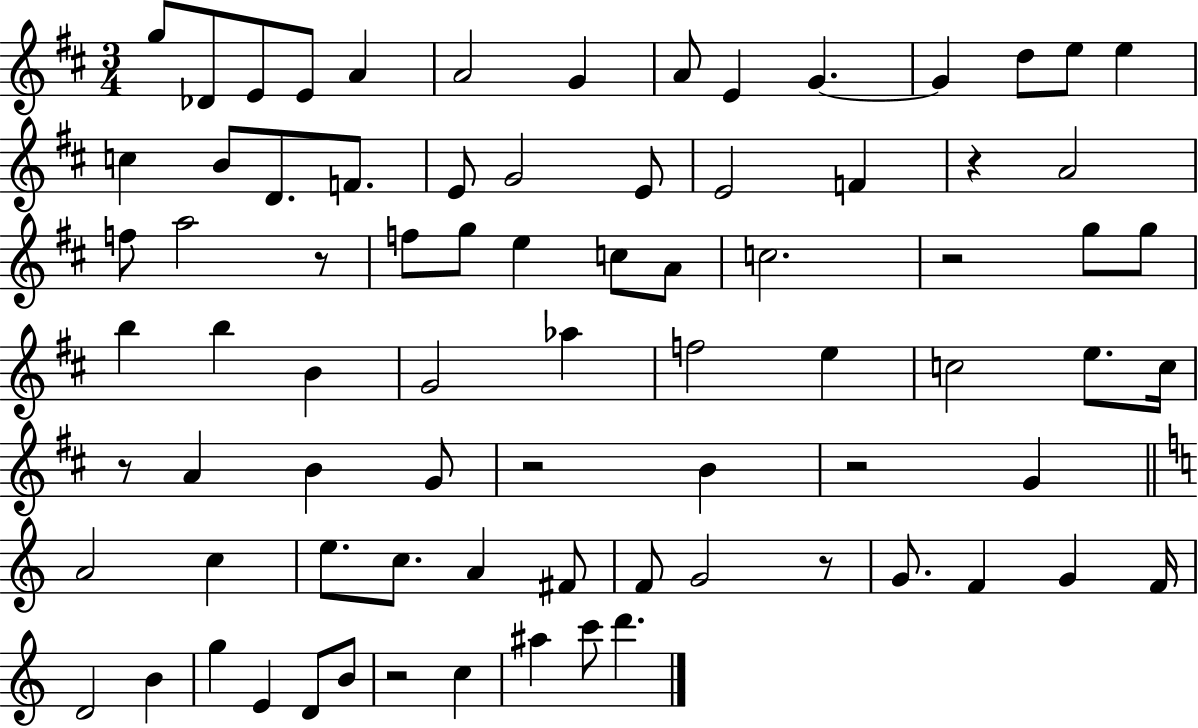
{
  \clef treble
  \numericTimeSignature
  \time 3/4
  \key d \major
  g''8 des'8 e'8 e'8 a'4 | a'2 g'4 | a'8 e'4 g'4.~ | g'4 d''8 e''8 e''4 | \break c''4 b'8 d'8. f'8. | e'8 g'2 e'8 | e'2 f'4 | r4 a'2 | \break f''8 a''2 r8 | f''8 g''8 e''4 c''8 a'8 | c''2. | r2 g''8 g''8 | \break b''4 b''4 b'4 | g'2 aes''4 | f''2 e''4 | c''2 e''8. c''16 | \break r8 a'4 b'4 g'8 | r2 b'4 | r2 g'4 | \bar "||" \break \key c \major a'2 c''4 | e''8. c''8. a'4 fis'8 | f'8 g'2 r8 | g'8. f'4 g'4 f'16 | \break d'2 b'4 | g''4 e'4 d'8 b'8 | r2 c''4 | ais''4 c'''8 d'''4. | \break \bar "|."
}